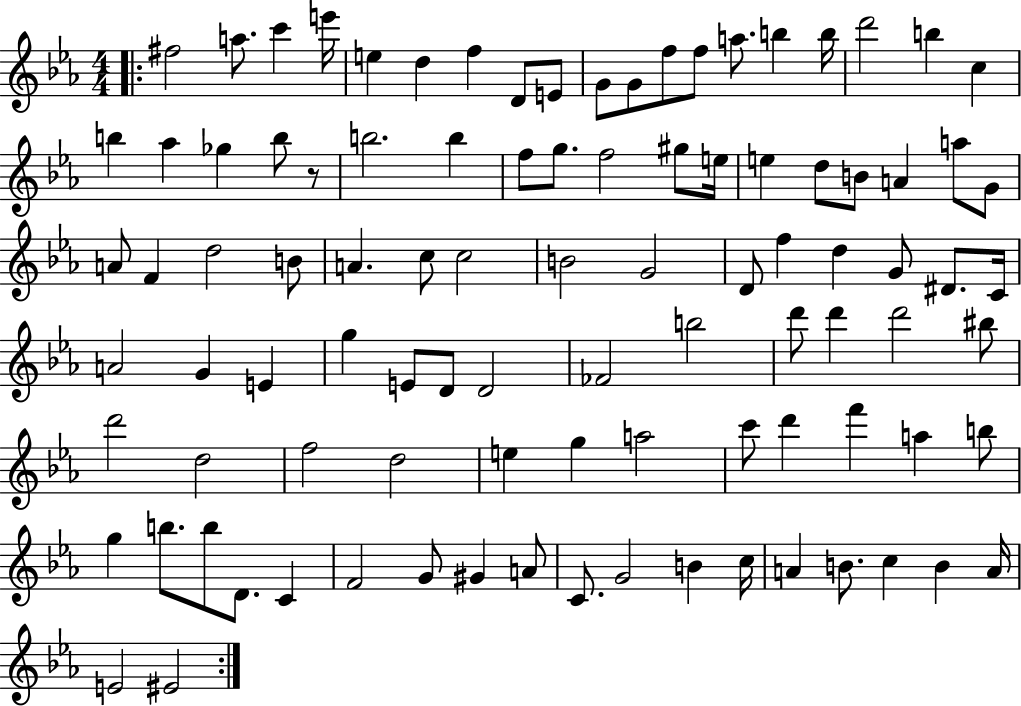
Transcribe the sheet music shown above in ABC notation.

X:1
T:
M:4/4
L:1/8
K:Eb
|: ^f4 =a3/2 c'2 =e'/2 | =e2 d2 f2 D =E | G G f f =a3/2 =b2 =b/2 | d'4 =b2 c2 |
=b2 a2 _g2 =b z | =b6 =b2 | f g3/2 f4 ^g =e/2 | =e2 d =B =A2 =a G |
=A F2 d4 =B | =A3 c c4 | =B4 G4 | D f2 d2 G ^D3/2 C/2 |
=A4 G2 =E2 | g2 =E D D4 | _F4 =b4 | d' d'2 d'4 ^b |
d'4 d4 | f4 d4 | =e2 g2 =a4 | c' d'2 f'2 =a2 =b |
g2 =b3/2 =b D3/2 C2 | F4 G ^G2 =A | C3/2 G4 =B2 c/2 | =A2 =B3/2 c2 =B2 =A/2 |
=E4 ^E4 :|